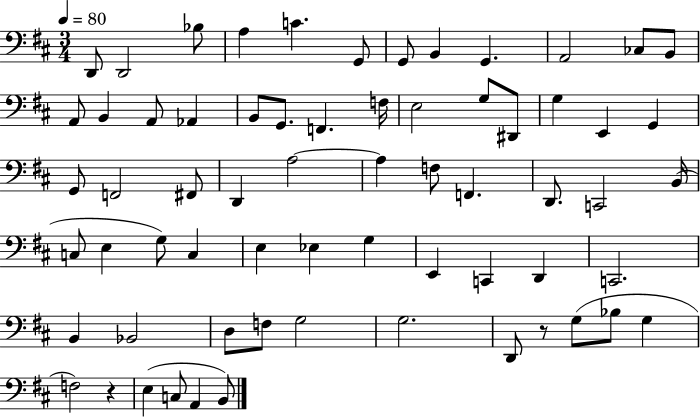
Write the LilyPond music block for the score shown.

{
  \clef bass
  \numericTimeSignature
  \time 3/4
  \key d \major
  \tempo 4 = 80
  d,8 d,2 bes8 | a4 c'4. g,8 | g,8 b,4 g,4. | a,2 ces8 b,8 | \break a,8 b,4 a,8 aes,4 | b,8 g,8. f,4. f16 | e2 g8 dis,8 | g4 e,4 g,4 | \break g,8 f,2 fis,8 | d,4 a2~ | a4 f8 f,4. | d,8. c,2 b,16( | \break c8 e4 g8) c4 | e4 ees4 g4 | e,4 c,4 d,4 | c,2. | \break b,4 bes,2 | d8 f8 g2 | g2. | d,8 r8 g8( bes8 g4 | \break f2) r4 | e4( c8 a,4 b,8) | \bar "|."
}